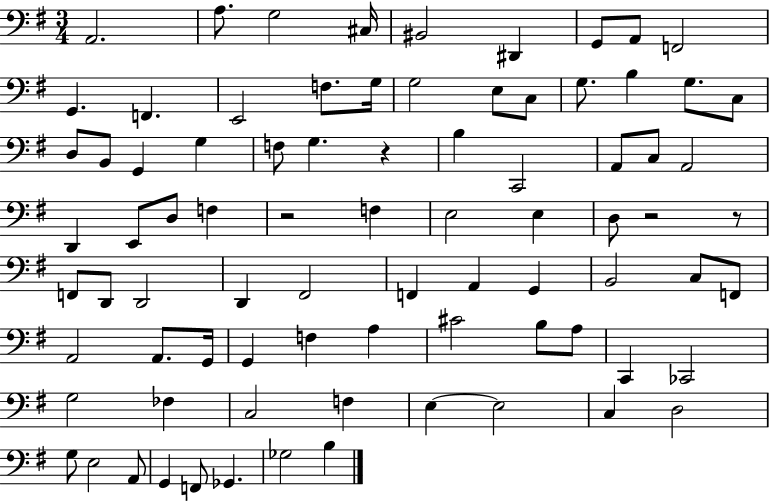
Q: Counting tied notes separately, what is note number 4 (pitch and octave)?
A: C#3